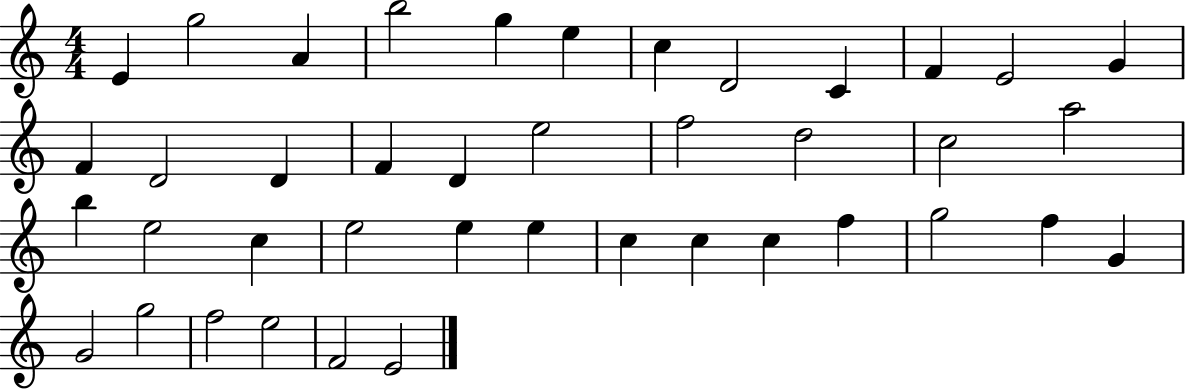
E4/q G5/h A4/q B5/h G5/q E5/q C5/q D4/h C4/q F4/q E4/h G4/q F4/q D4/h D4/q F4/q D4/q E5/h F5/h D5/h C5/h A5/h B5/q E5/h C5/q E5/h E5/q E5/q C5/q C5/q C5/q F5/q G5/h F5/q G4/q G4/h G5/h F5/h E5/h F4/h E4/h